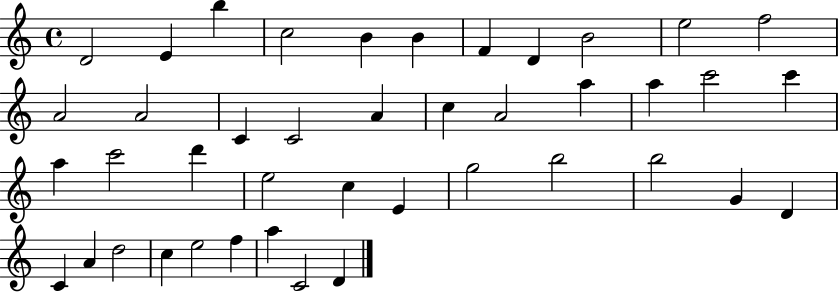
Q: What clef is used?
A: treble